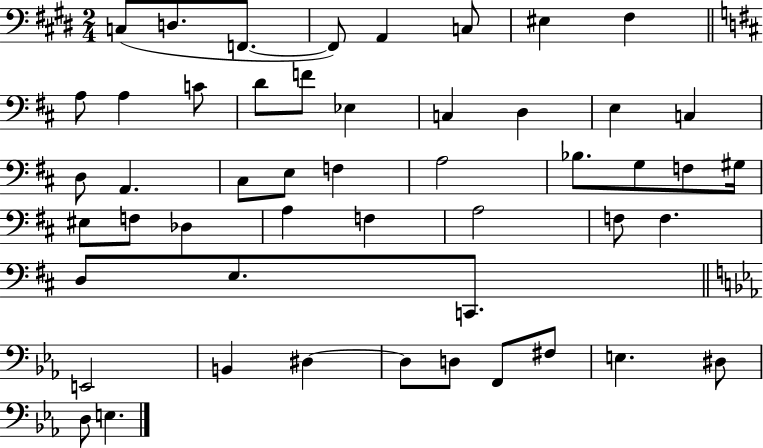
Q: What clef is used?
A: bass